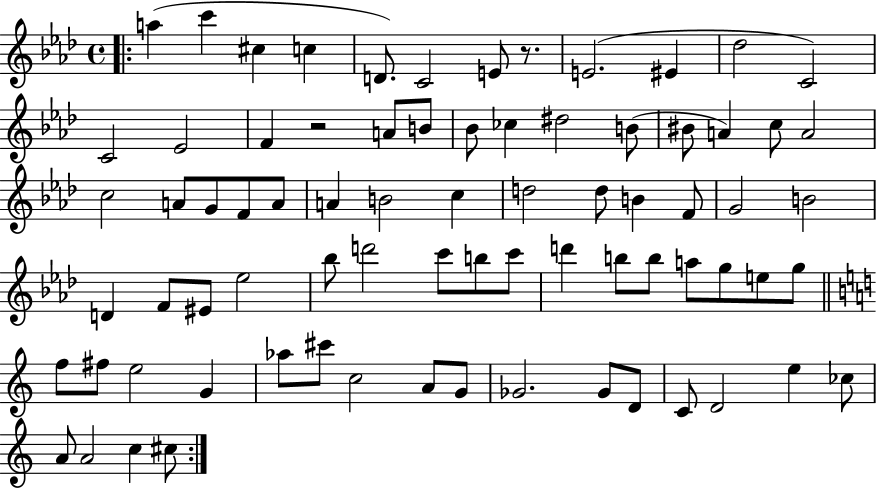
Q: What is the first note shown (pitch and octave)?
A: A5